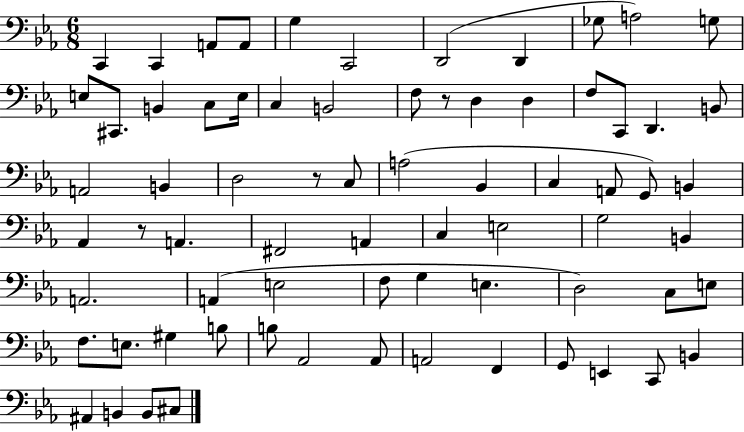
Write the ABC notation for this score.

X:1
T:
M:6/8
L:1/8
K:Eb clef=bass
C,,2 C,,2 =A,, =A,, | G,2 C,,4 | (D,,4 D,,2 | _G, =A,4) =G, |
=E, ^C,,3/2 =B,,2 =C, =E,/2 | C,2 =B,,4 | F, z D,2 D,2 | F, C,, D,,3 =B,, |
=A,,4 =B,,2 | D,4 z C, | (=A,4 B,,2 | C,2 =A,, G,,) =B,,2 |
A,,2 z =A,,3 | ^F,,4 =A,,2 | C,2 =E,4 | G,4 =B,,2 |
=A,,6 | (=A,,2 =E,4 | F, G,2 =E,3 | D,4) C, =E, |
F,3/2 =E,3/2 ^G,2 =B, | =B, A,,4 A,, | =A,,4 F,,2 | G,, =E,,2 C,, =B,,2 |
^A,,2 =B,,2 =B,, ^C, |]